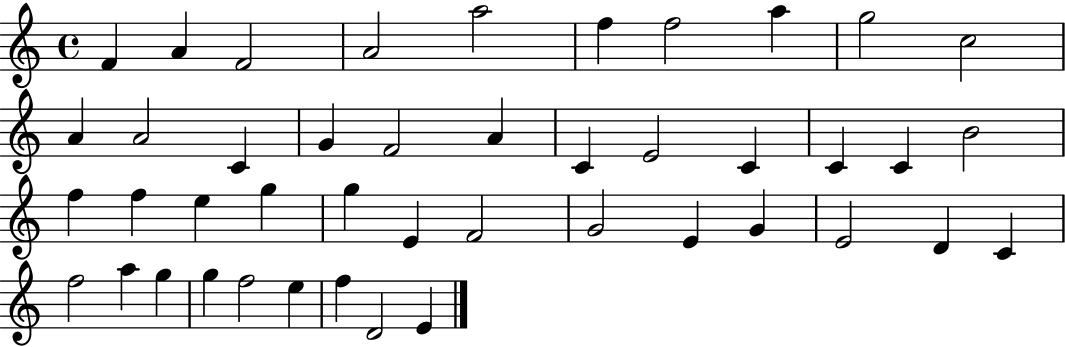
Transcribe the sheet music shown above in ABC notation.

X:1
T:
M:C
L:1/8
K:C
F2 A2 F4 | A4 a4 | f2 f4 a2 | g4 c4 |
A2 A4 C2 | G2 F4 A2 | C2 E4 C2 | C2 C2 B4 |
f2 f2 e2 g2 | g2 E2 F4 | G4 E2 G2 | E4 D2 C2 |
f4 a2 g2 | g2 f4 e2 | f2 D4 E2 |]